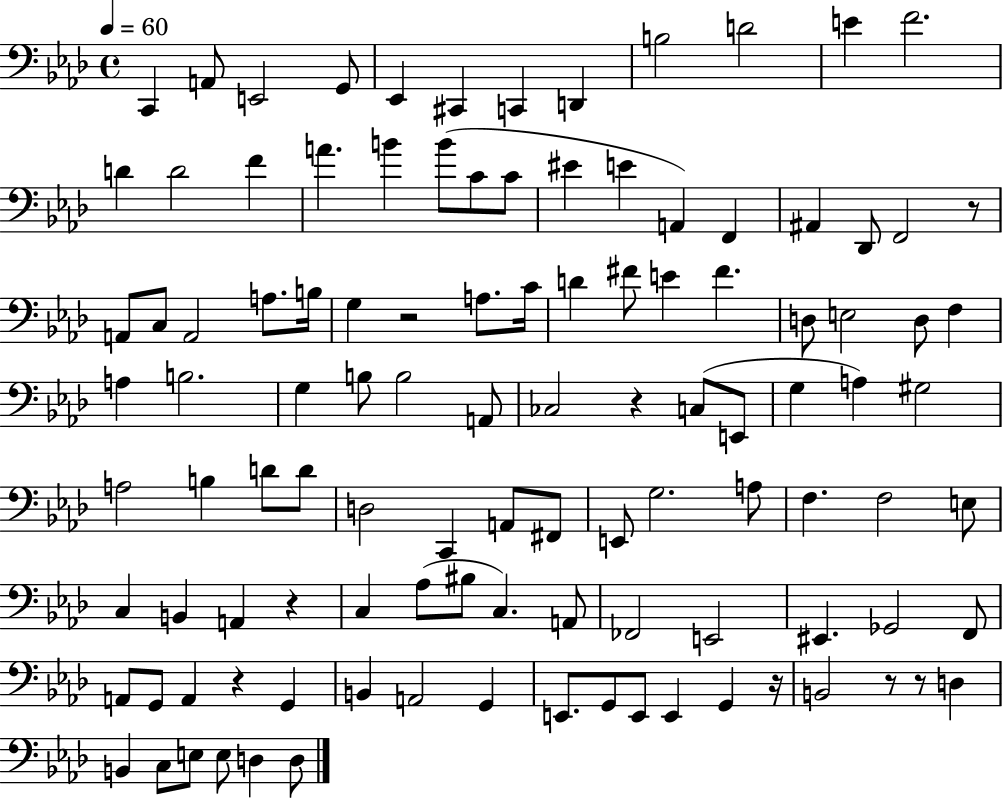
C2/q A2/e E2/h G2/e Eb2/q C#2/q C2/q D2/q B3/h D4/h E4/q F4/h. D4/q D4/h F4/q A4/q. B4/q B4/e C4/e C4/e E#4/q E4/q A2/q F2/q A#2/q Db2/e F2/h R/e A2/e C3/e A2/h A3/e. B3/s G3/q R/h A3/e. C4/s D4/q F#4/e E4/q F#4/q. D3/e E3/h D3/e F3/q A3/q B3/h. G3/q B3/e B3/h A2/e Cb3/h R/q C3/e E2/e G3/q A3/q G#3/h A3/h B3/q D4/e D4/e D3/h C2/q A2/e F#2/e E2/e G3/h. A3/e F3/q. F3/h E3/e C3/q B2/q A2/q R/q C3/q Ab3/e B#3/e C3/q. A2/e Fb2/h E2/h E#2/q. Gb2/h F2/e A2/e G2/e A2/q R/q G2/q B2/q A2/h G2/q E2/e. G2/e E2/e E2/q G2/q R/s B2/h R/e R/e D3/q B2/q C3/e E3/e E3/e D3/q D3/e